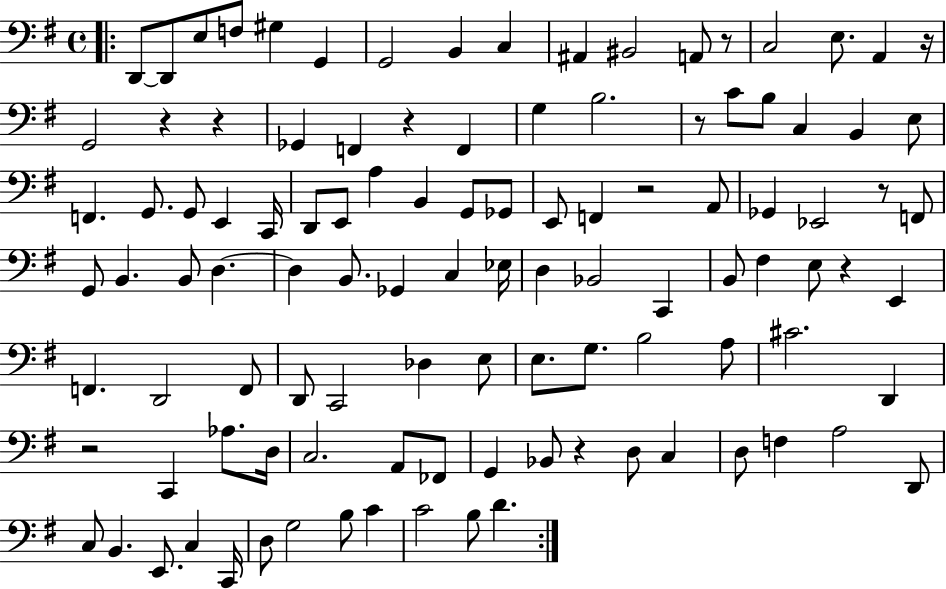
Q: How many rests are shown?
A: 11